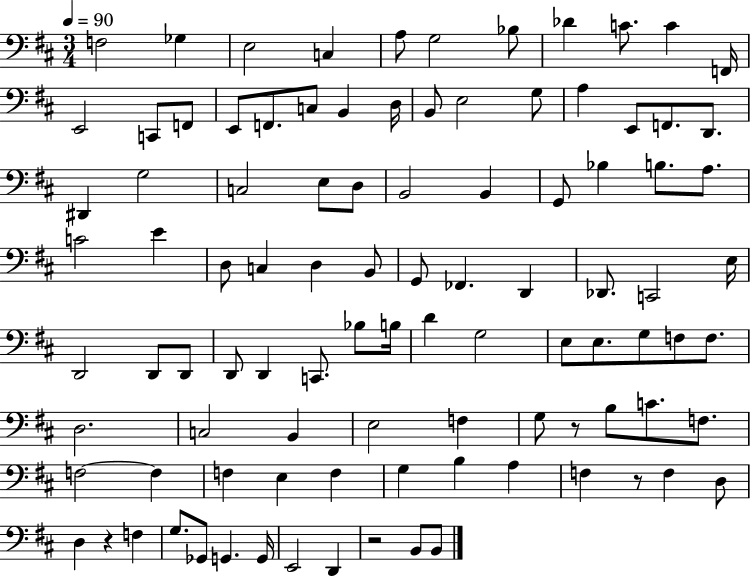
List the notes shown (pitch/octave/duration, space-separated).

F3/h Gb3/q E3/h C3/q A3/e G3/h Bb3/e Db4/q C4/e. C4/q F2/s E2/h C2/e F2/e E2/e F2/e. C3/e B2/q D3/s B2/e E3/h G3/e A3/q E2/e F2/e. D2/e. D#2/q G3/h C3/h E3/e D3/e B2/h B2/q G2/e Bb3/q B3/e. A3/e. C4/h E4/q D3/e C3/q D3/q B2/e G2/e Fb2/q. D2/q Db2/e. C2/h E3/s D2/h D2/e D2/e D2/e D2/q C2/e. Bb3/e B3/s D4/q G3/h E3/e E3/e. G3/e F3/e F3/e. D3/h. C3/h B2/q E3/h F3/q G3/e R/e B3/e C4/e. F3/e. F3/h F3/q F3/q E3/q F3/q G3/q B3/q A3/q F3/q R/e F3/q D3/e D3/q R/q F3/q G3/e. Gb2/e G2/q. G2/s E2/h D2/q R/h B2/e B2/e